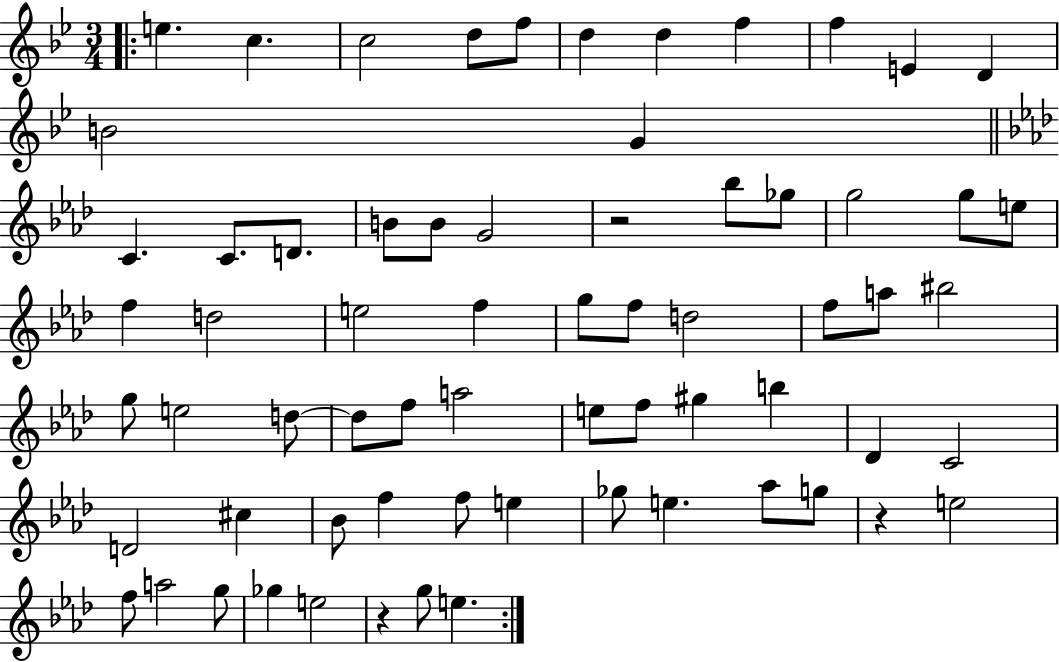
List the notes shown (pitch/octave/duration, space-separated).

E5/q. C5/q. C5/h D5/e F5/e D5/q D5/q F5/q F5/q E4/q D4/q B4/h G4/q C4/q. C4/e. D4/e. B4/e B4/e G4/h R/h Bb5/e Gb5/e G5/h G5/e E5/e F5/q D5/h E5/h F5/q G5/e F5/e D5/h F5/e A5/e B#5/h G5/e E5/h D5/e D5/e F5/e A5/h E5/e F5/e G#5/q B5/q Db4/q C4/h D4/h C#5/q Bb4/e F5/q F5/e E5/q Gb5/e E5/q. Ab5/e G5/e R/q E5/h F5/e A5/h G5/e Gb5/q E5/h R/q G5/e E5/q.